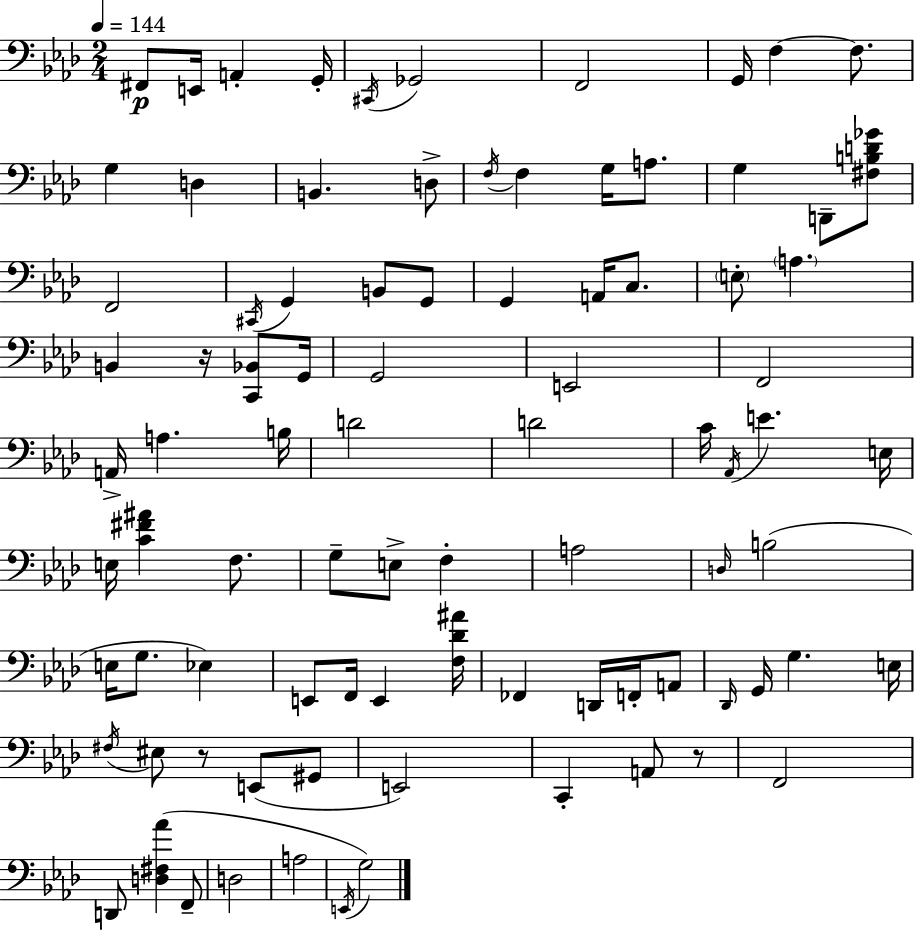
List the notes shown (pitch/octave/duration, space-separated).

F#2/e E2/s A2/q G2/s {C#2/s} Gb2/h F2/h G2/s F3/q F3/e. G3/q D3/q B2/q. D3/e {F3/s} F3/q G3/s A3/e. G3/q D2/e [F#3,B3,D4,Gb4]/e F2/h {C#2/s} G2/q B2/e G2/e G2/q A2/s C3/e. E3/e A3/q. B2/q R/s [C2,Bb2]/e G2/s G2/h E2/h F2/h A2/s A3/q. B3/s D4/h D4/h C4/s {Ab2/s} E4/q. E3/s E3/s [C4,F#4,A#4]/q F3/e. G3/e E3/e F3/q A3/h {D3/s} B3/h E3/s G3/e. Eb3/q E2/e F2/s E2/q [F3,Db4,A#4]/s Fb2/q D2/s F2/s A2/e {Db2/s} G2/s G3/q. E3/s {F#3/s} E#3/e R/e E2/e G#2/e E2/h C2/q A2/e R/e F2/h D2/e [D3,F#3,Ab4]/q F2/e D3/h A3/h {E2/s} G3/h